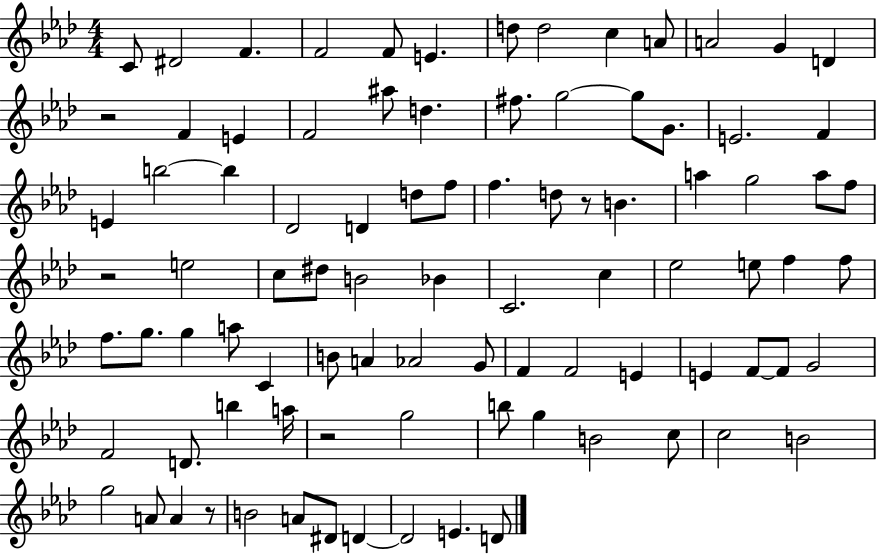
X:1
T:
M:4/4
L:1/8
K:Ab
C ^D4 F3 | F4 F =E3 | =d =d4 c2 =A | =A4 G2 =D2 |
z4 F2 =E2 | F4 ^a =d3 | ^f3/2 g4- g G3/2 | =E6 F2 |
=E2 =b4- =b2 | D4 =D2 =d f | f3 =d z =B3 | =a2 g4 =a f |
z4 =e4 | c ^d =B4 _B2 | C6 c2 | e4 =e f2 f |
f3/2 g3/2 g2 =a C2 | =B =A2 _A4 G | F2 F4 =E2 | =E2 F- F G4 |
F4 =D3/2 =b2 =a/2 | z4 g4 | =b g2 =B4 c | c4 =B4 |
g4 =A =A2 z | =B4 =A ^D =D2- | =D4 =E3 =D |]